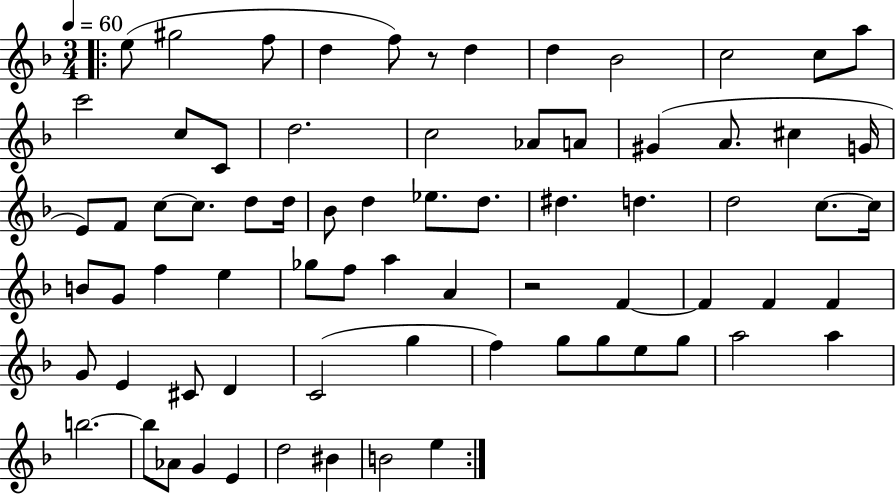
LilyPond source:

{
  \clef treble
  \numericTimeSignature
  \time 3/4
  \key f \major
  \tempo 4 = 60
  \repeat volta 2 { \bar ".|:" e''8( gis''2 f''8 | d''4 f''8) r8 d''4 | d''4 bes'2 | c''2 c''8 a''8 | \break c'''2 c''8 c'8 | d''2. | c''2 aes'8 a'8 | gis'4( a'8. cis''4 g'16 | \break e'8) f'8 c''8~ c''8. d''8 d''16 | bes'8 d''4 ees''8. d''8. | dis''4. d''4. | d''2 c''8.~ c''16 | \break b'8 g'8 f''4 e''4 | ges''8 f''8 a''4 a'4 | r2 f'4~ | f'4 f'4 f'4 | \break g'8 e'4 cis'8 d'4 | c'2( g''4 | f''4) g''8 g''8 e''8 g''8 | a''2 a''4 | \break b''2.~ | b''8 aes'8 g'4 e'4 | d''2 bis'4 | b'2 e''4 | \break }
}